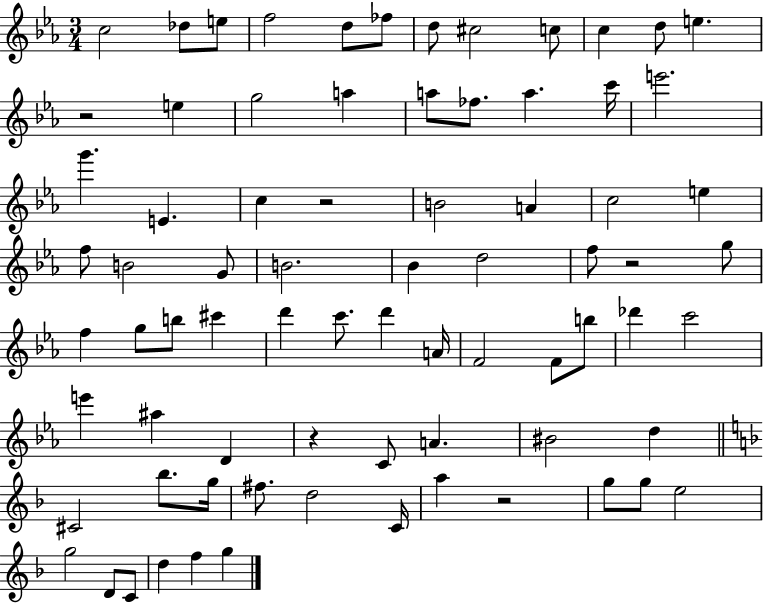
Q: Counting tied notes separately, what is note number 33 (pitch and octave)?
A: D5